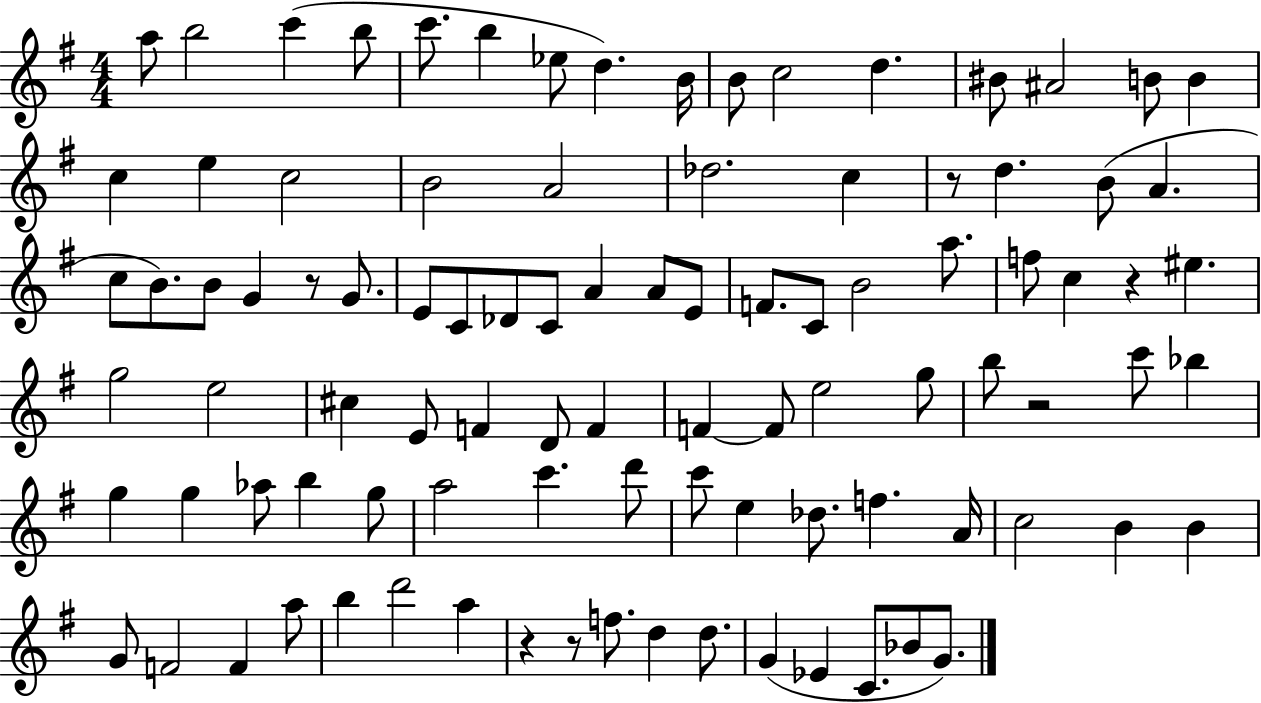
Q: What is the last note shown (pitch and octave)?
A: G4